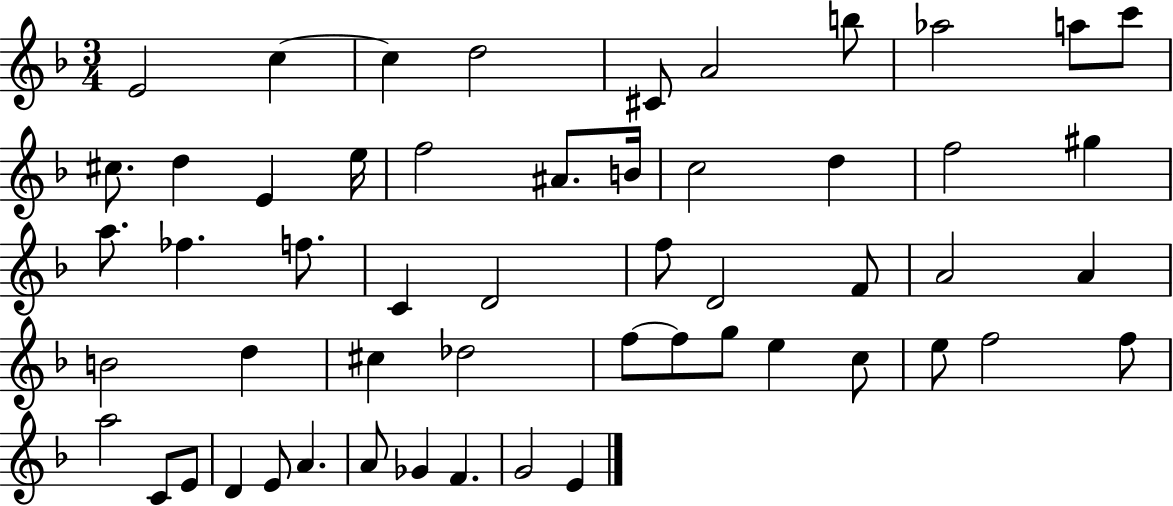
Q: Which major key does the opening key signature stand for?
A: F major